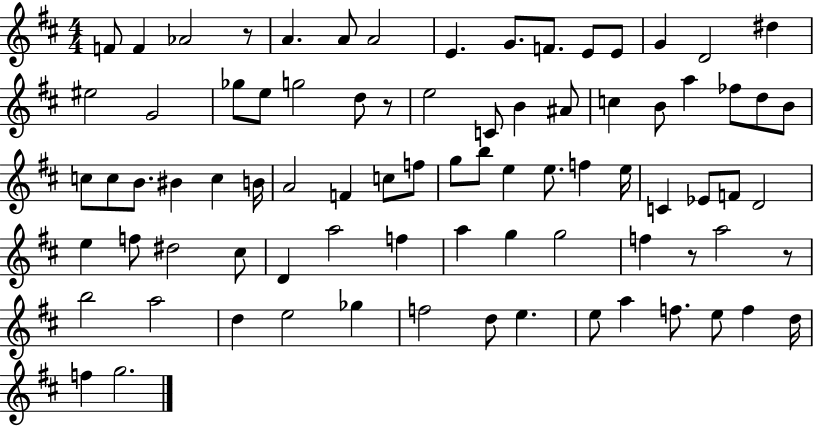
F4/e F4/q Ab4/h R/e A4/q. A4/e A4/h E4/q. G4/e. F4/e. E4/e E4/e G4/q D4/h D#5/q E#5/h G4/h Gb5/e E5/e G5/h D5/e R/e E5/h C4/e B4/q A#4/e C5/q B4/e A5/q Fb5/e D5/e B4/e C5/e C5/e B4/e. B#4/q C5/q B4/s A4/h F4/q C5/e F5/e G5/e B5/e E5/q E5/e. F5/q E5/s C4/q Eb4/e F4/e D4/h E5/q F5/e D#5/h C#5/e D4/q A5/h F5/q A5/q G5/q G5/h F5/q R/e A5/h R/e B5/h A5/h D5/q E5/h Gb5/q F5/h D5/e E5/q. E5/e A5/q F5/e. E5/e F5/q D5/s F5/q G5/h.